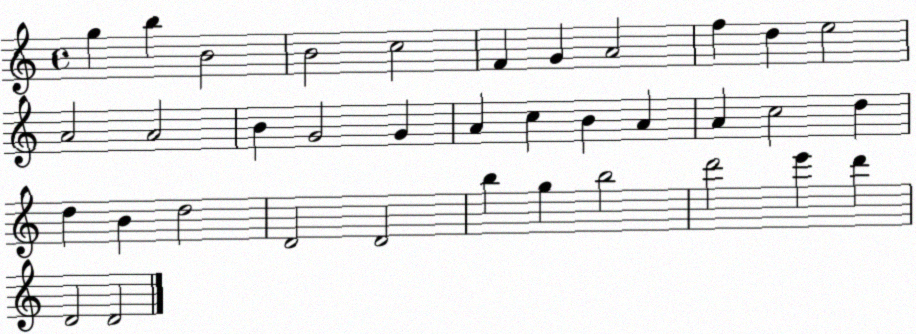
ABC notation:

X:1
T:
M:C
L:1/8
K:C
g2 b2 B4 | B4 c4 | F2 G2 A4 | f2 d2 e4 |
A4 A4 | B2 G4 G2 | A2 c2 B2 A2 | A2 c4 d2 |
d2 B2 d4 | D4 D4 | b2 g2 b4 | d'4 e'2 d'2 |
D4 D4 |]